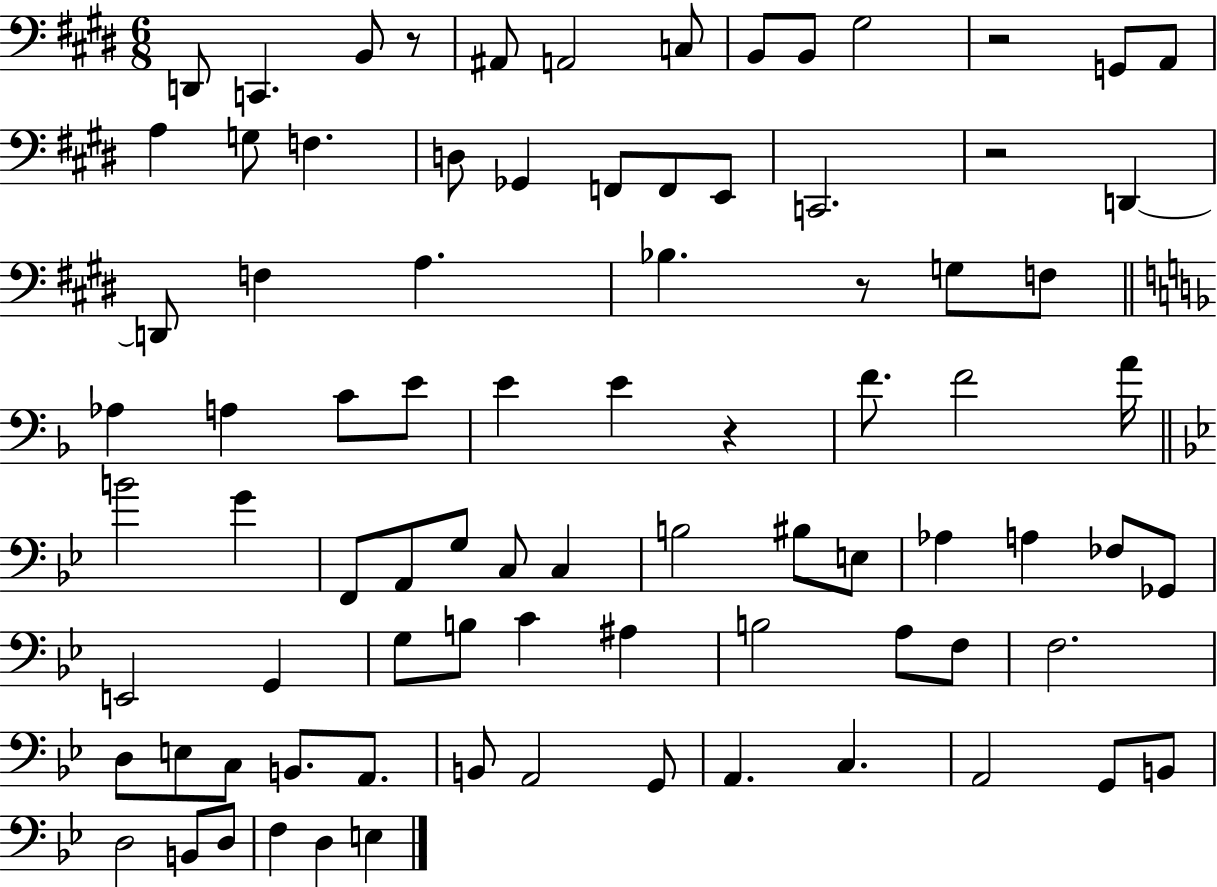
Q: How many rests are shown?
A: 5